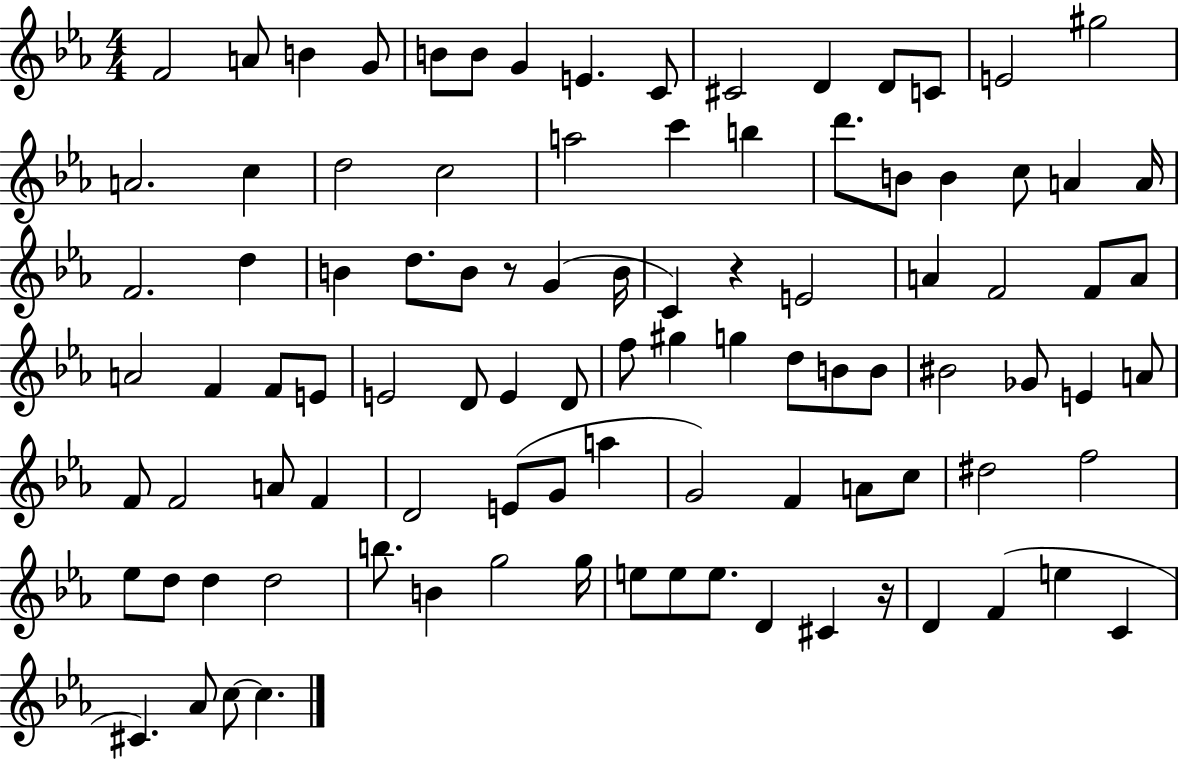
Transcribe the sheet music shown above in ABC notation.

X:1
T:
M:4/4
L:1/8
K:Eb
F4 =A =B2 G | =B =B G2 =E3 C | ^C4 D2 D =C | =E4 ^g4 |
=A6 c2 | d4 c4 | =a4 c'2 =b2 | d'3/2 =B =B2 c =A2 =A/2 |
F6 d2 | =B2 d3/2 =B z (G2 =B/2 | C2) z2 =E4 | =A2 F4 F =A |
=A4 F2 F =E | =E4 D =E2 D | f ^g2 =g2 d =B =B | ^B4 _G =E2 =A |
F F4 =A F2 | D4 (=E G =a2 | G4) F2 =A c | ^d4 f4 |
e d d2 d4 | =b3/2 =B2 g4 g/2 | =e =e =e3/2 D2 ^C2 z/2 | D2 (F2 =e2 C2 |
^C3) A =c- =c3 |]